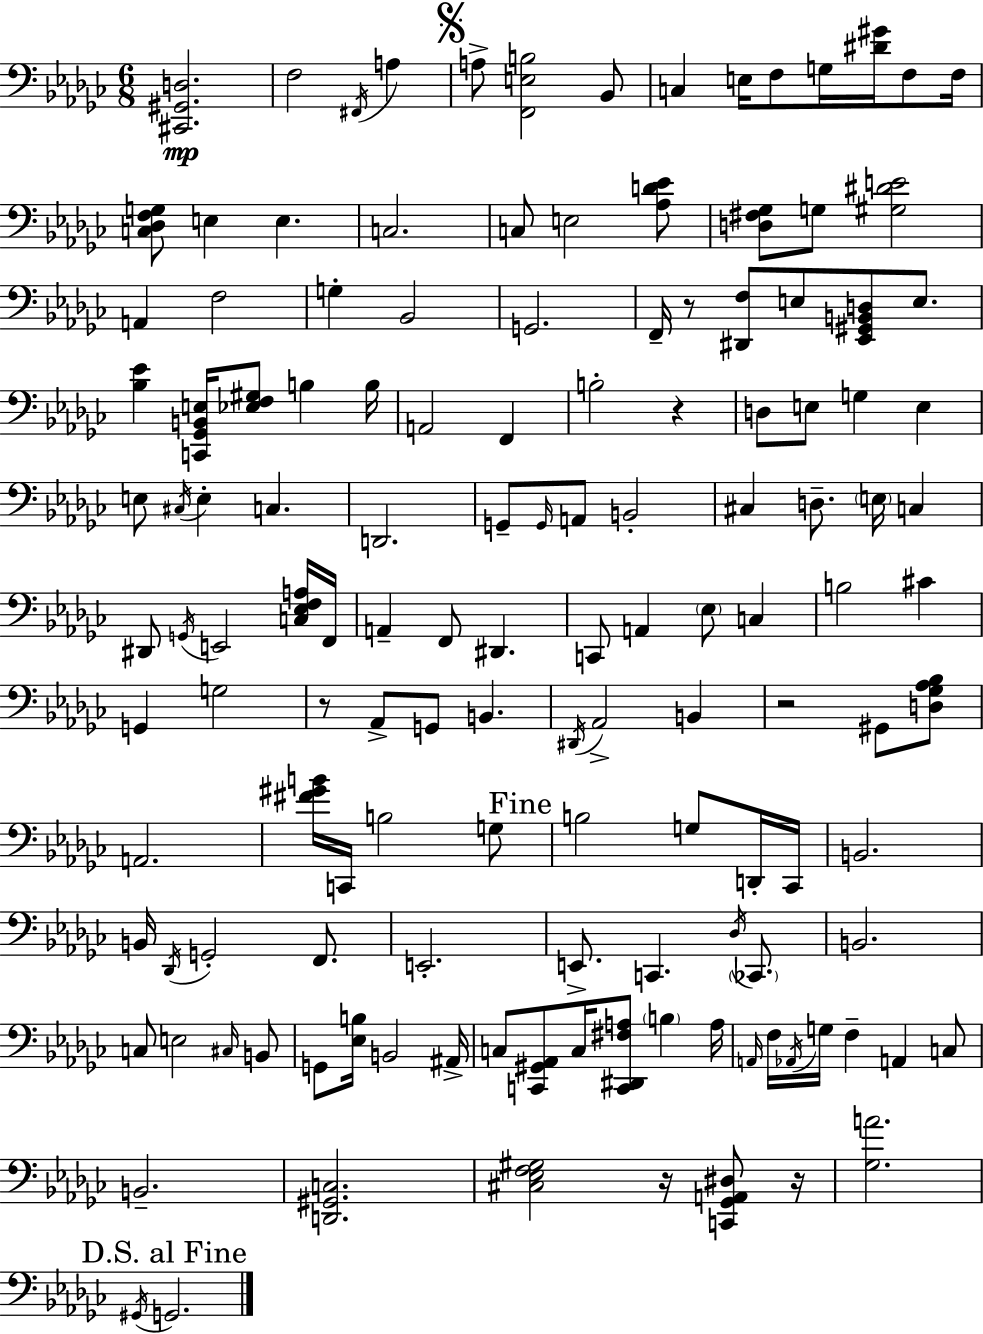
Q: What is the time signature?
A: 6/8